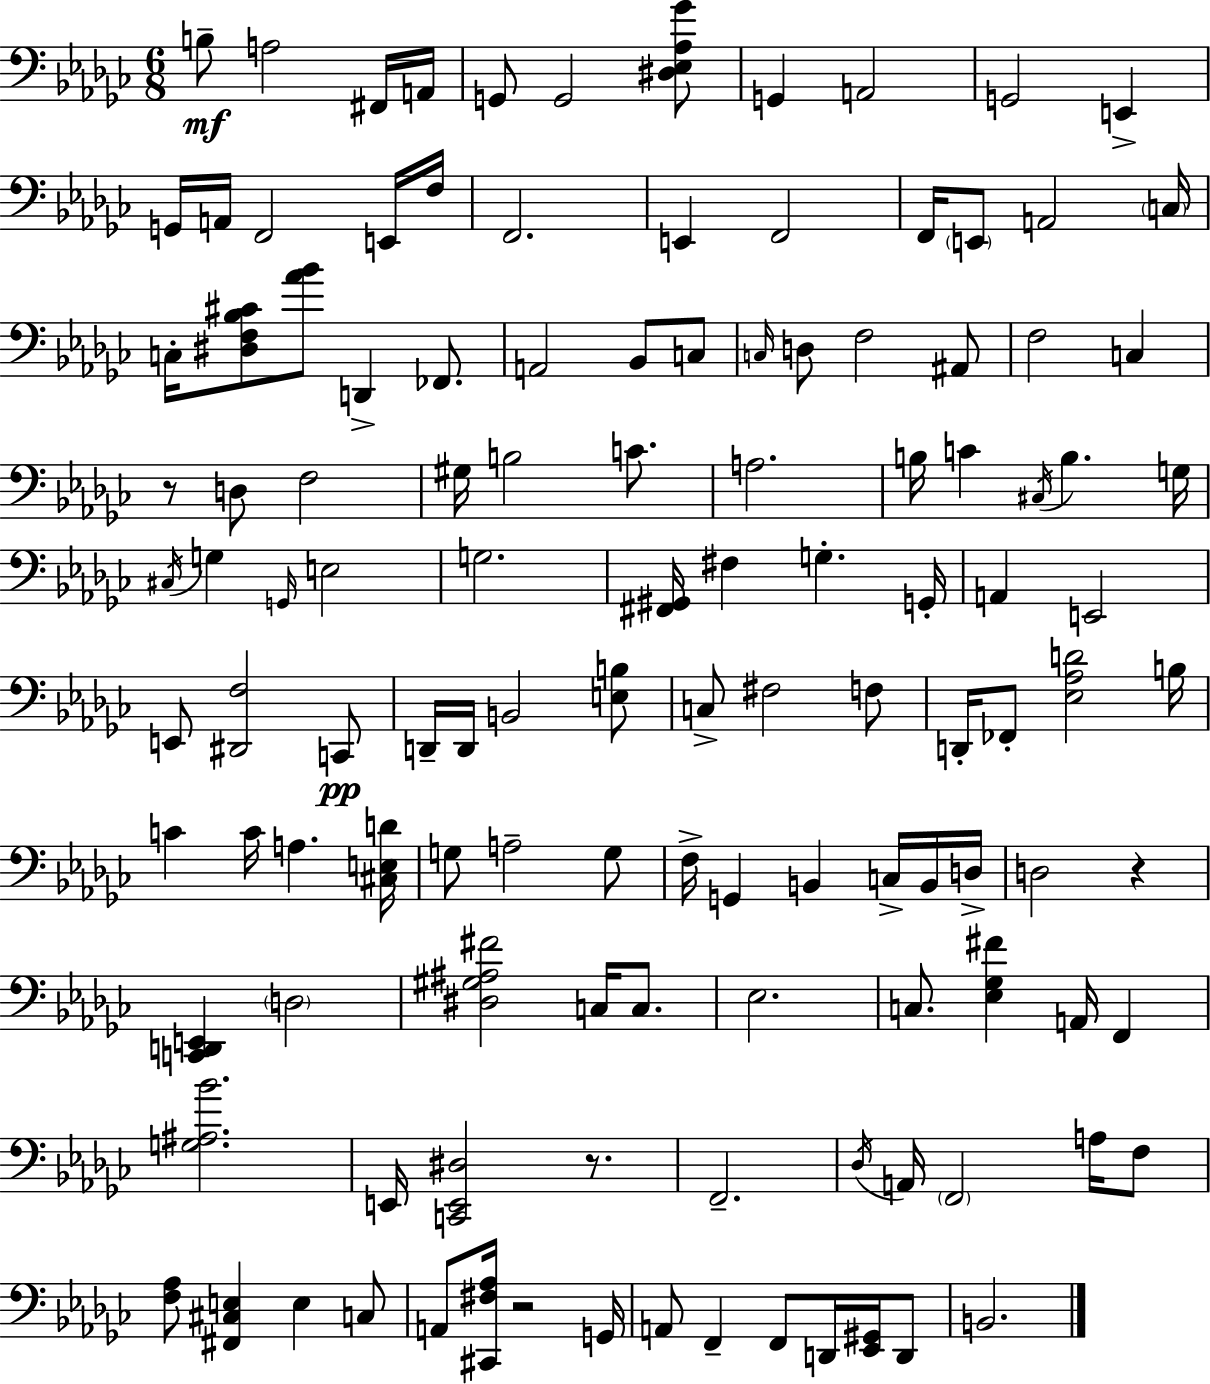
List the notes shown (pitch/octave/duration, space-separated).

B3/e A3/h F#2/s A2/s G2/e G2/h [D#3,Eb3,Ab3,Gb4]/e G2/q A2/h G2/h E2/q G2/s A2/s F2/h E2/s F3/s F2/h. E2/q F2/h F2/s E2/e A2/h C3/s C3/s [D#3,F3,Bb3,C#4]/e [Ab4,Bb4]/e D2/q Fb2/e. A2/h Bb2/e C3/e {C3/s} D3/e F3/h A#2/e F3/h C3/q R/e D3/e F3/h G#3/s B3/h C4/e. A3/h. B3/s C4/q {C#3/s} B3/q. G3/s {C#3/s} G3/q {G2/s} E3/h G3/h. [F#2,G#2]/s F#3/q G3/q. G2/s A2/q E2/h E2/e [D#2,F3]/h C2/e D2/s D2/s B2/h [E3,B3]/e C3/e F#3/h F3/e D2/s Fb2/e [Eb3,Ab3,D4]/h B3/s C4/q C4/s A3/q. [C#3,E3,D4]/s G3/e A3/h G3/e F3/s G2/q B2/q C3/s B2/s D3/s D3/h R/q [C2,D2,E2]/q D3/h [D#3,G#3,A#3,F#4]/h C3/s C3/e. Eb3/h. C3/e. [Eb3,Gb3,F#4]/q A2/s F2/q [G3,A#3,Bb4]/h. E2/s [C2,E2,D#3]/h R/e. F2/h. {Db3/s} A2/s F2/h A3/s F3/e [F3,Ab3]/e [F#2,C#3,E3]/q E3/q C3/e A2/e [C#2,F#3,Ab3]/s R/h G2/s A2/e F2/q F2/e D2/s [Eb2,G#2]/s D2/e B2/h.